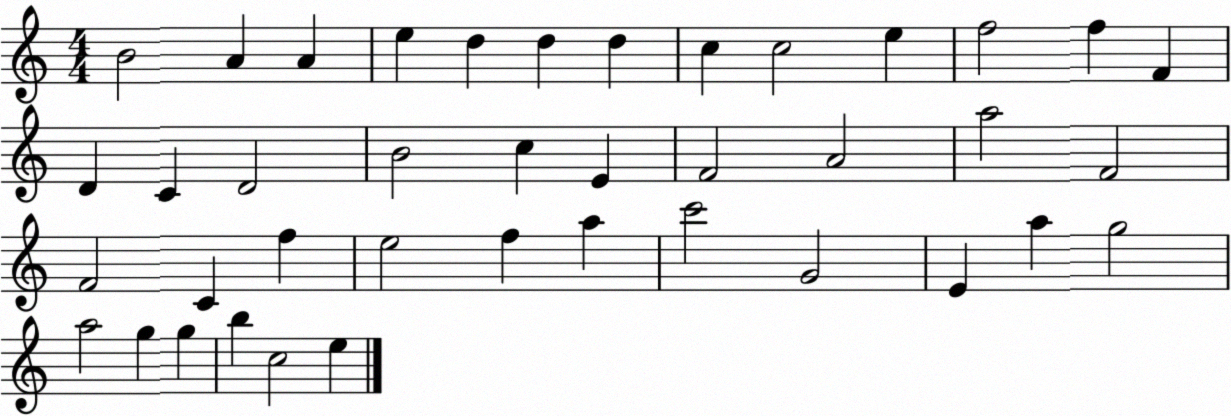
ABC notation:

X:1
T:
M:4/4
L:1/8
K:C
B4 A2 A2 | e2 d2 d2 d2 | c2 c4 e2 | f4 f2 F2 |
D2 C2 D4 | B4 c2 E2 | F4 A4 | a4 F4 |
F4 C2 f2 | e4 f2 a2 | c'4 G4 | E2 a2 g4 |
a4 g2 g2 | b2 c4 e2 |]